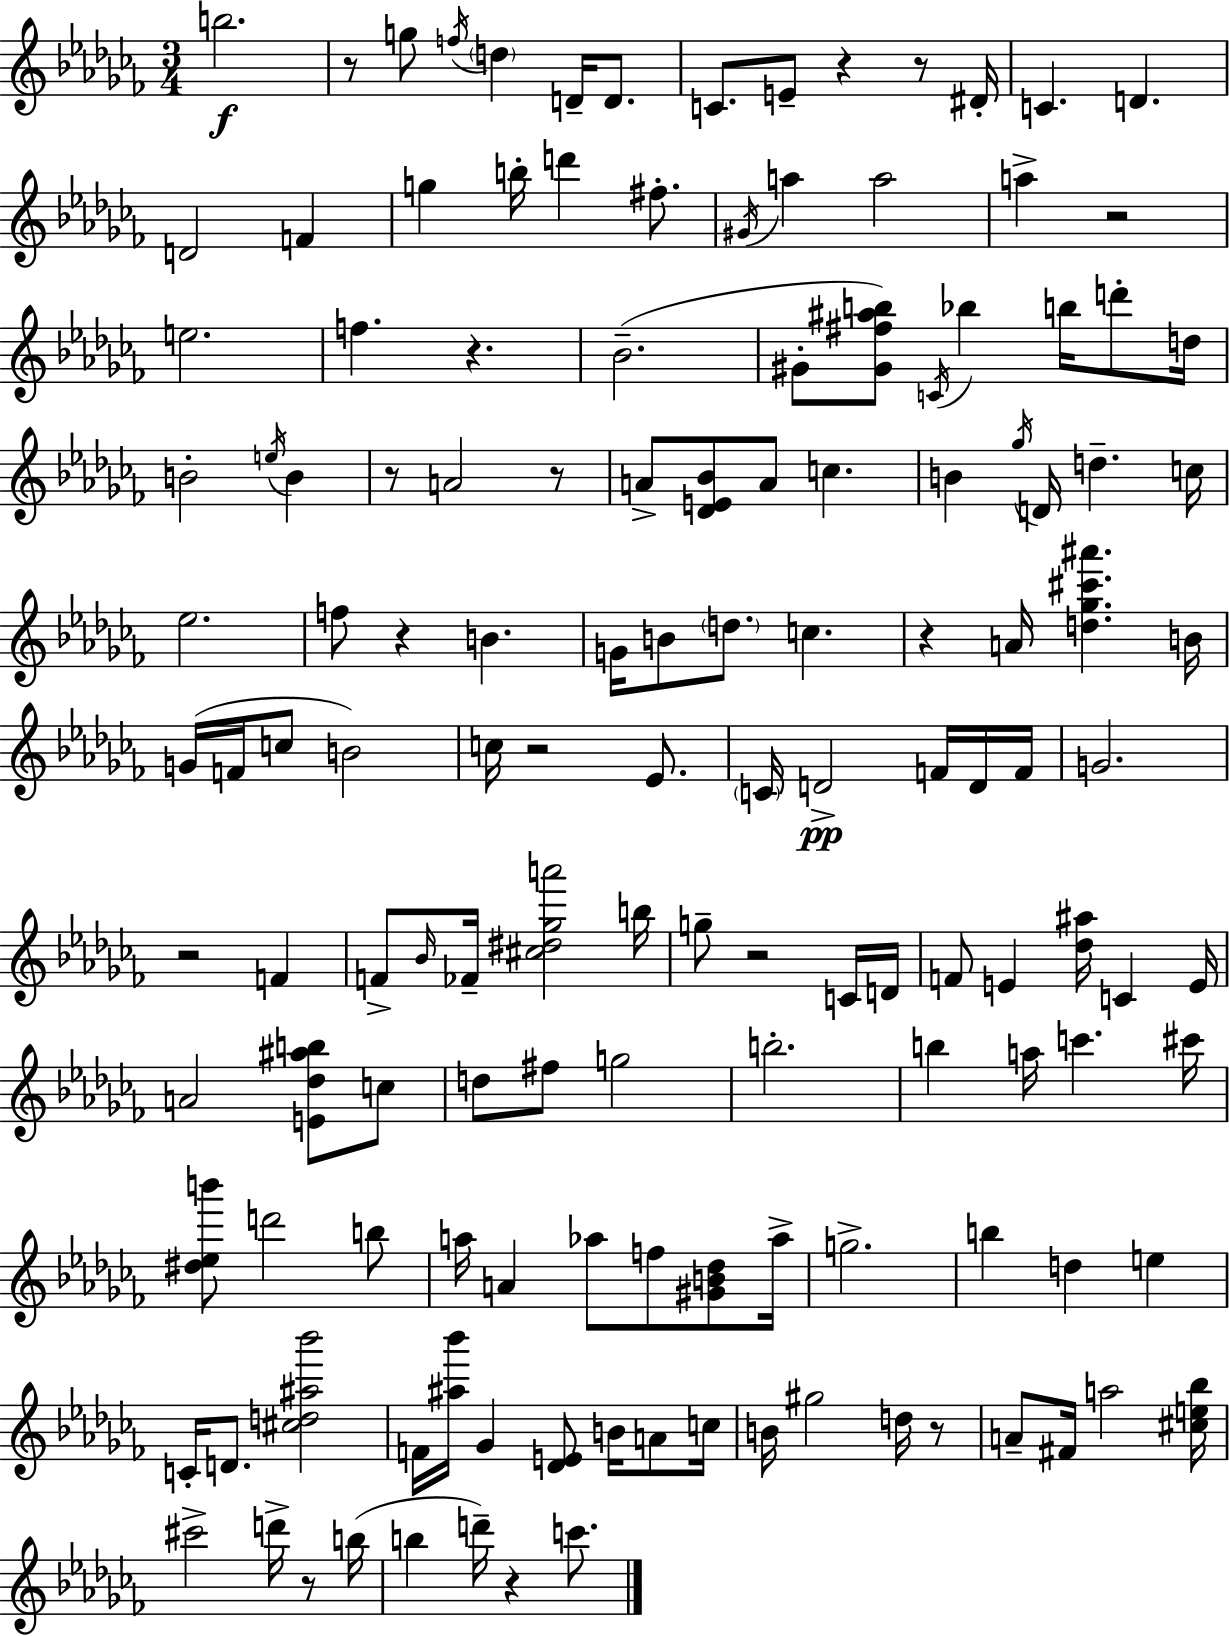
X:1
T:
M:3/4
L:1/8
K:Abm
!f!=b6 | z =g {/=f/2} =d2 !tenuto!=D/2 =D3/2 | =C3/2 !tenuto!=E z2 z .^D/2 | =C3 =D3 |
=D4 =F2 | =g2 .=b/2 =d'2 .^f3/2 | {/^G/2} =a2 =a4 | !accent!=a2 z4 |
=e6 | =f3 z3 | (!tenuto!B6 | .^G [^G^f^a=b]) {/=C/2} _b2 =b/2 .=d' =d/2 |
.=B4 {/=e/2} =B2 | z =A4 z | !accent!=A [D=EB] =A =c3 | =B2 {/g/2} =D/2 !tenuto!=d3 =c/2 |
e6 | =f z2 =B3 | =G/2 =B =d3/2 =c3 | z2 =A/2 [=dg^c'^a']3 =B/2 |
(=G/2 =F/2 =c =B4) | =c/2 z4 E3/2 | =C/2 !pp!!accent!=D4 =F/2 =D/2 =F/2 | =G6 |
z4 =F2 | !accent!=F {B/2} !tenuto!_F/2 [^c^dg=a']4 =b/2 | !tenuto!=g z4 =C/2 =D/2 | =F =E2 [d^a]/2 =C2 =E/2 |
=A4 [=Ed^a=b] =c | =d ^f =g4 | .=b6 | =b2 =a/2 =c'3 ^c'/2 |
[^de=b'] =d'4 =b | =a/2 =A2 _a =f [^G=Bd] !accent!_a/2 | !accent!=g6 | =b2 =d2 =e2 |
.=C/2 =D3/2 [^c=d^ab']4 | =F/2 [^ab']/2 G2 [D=E] =B/2 =A =c/2 | =B/2 ^g4 =d/2 z | !tenuto!=A ^F/2 =a4 [^c=eb]/2 |
!accent!^c'4 !accent!=d'/2 z (=b/2 | =b2 !tenuto!=d'/2) z2 =c'3/2 |]